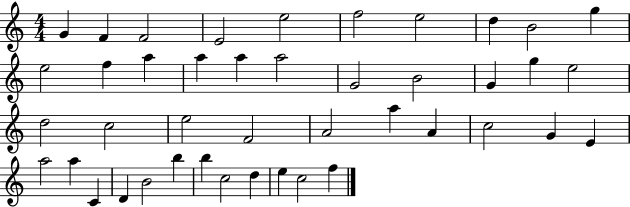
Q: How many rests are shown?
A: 0